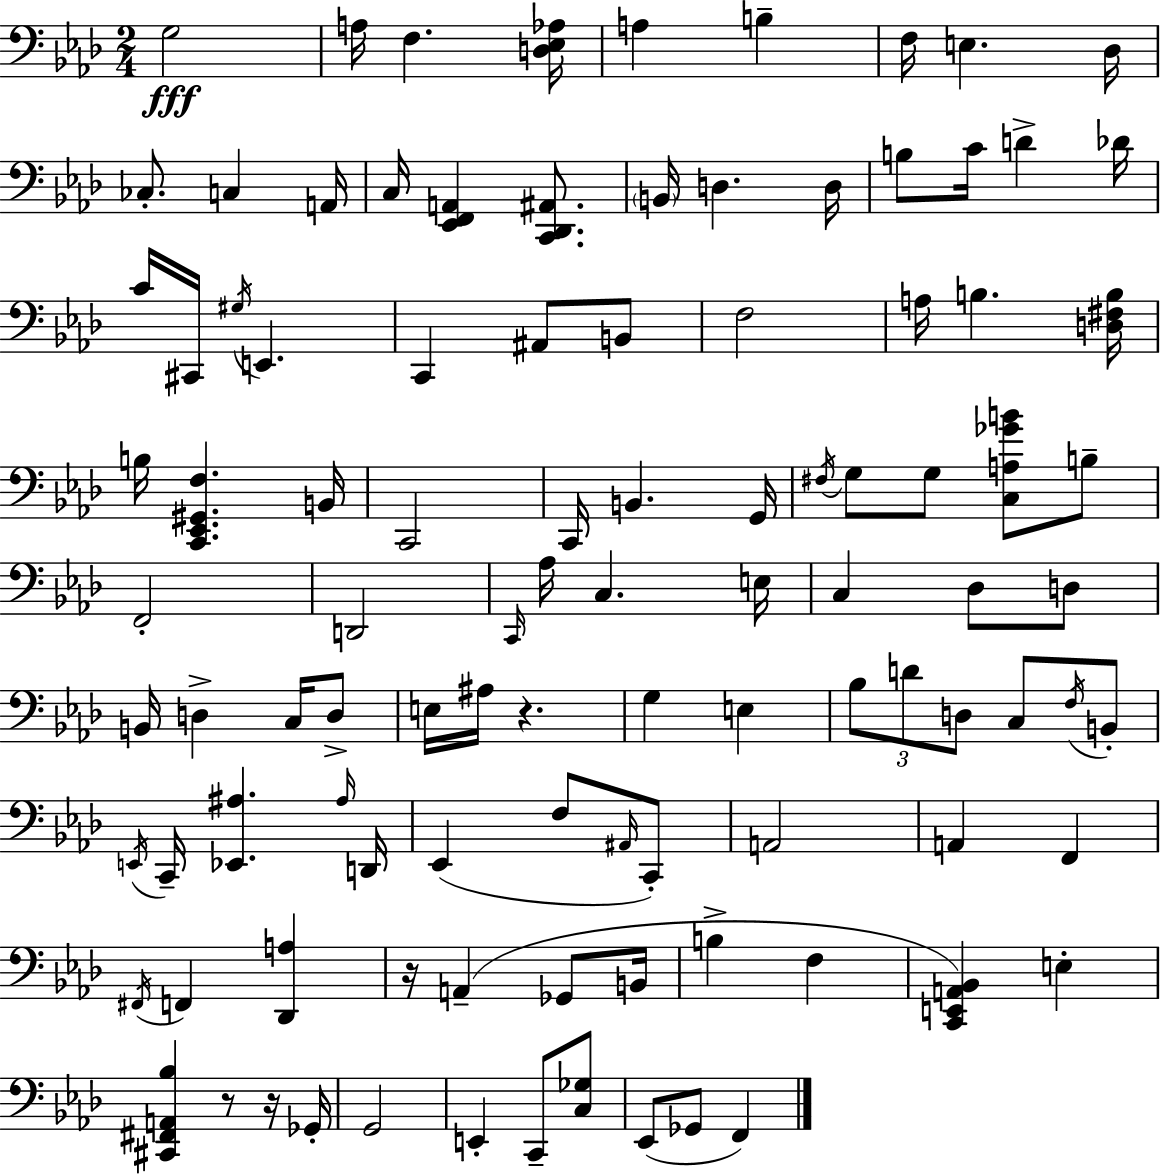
G3/h A3/s F3/q. [D3,Eb3,Ab3]/s A3/q B3/q F3/s E3/q. Db3/s Cb3/e. C3/q A2/s C3/s [Eb2,F2,A2]/q [C2,Db2,A#2]/e. B2/s D3/q. D3/s B3/e C4/s D4/q Db4/s C4/s C#2/s {G#3/s} E2/q. C2/q A#2/e B2/e F3/h A3/s B3/q. [D3,F#3,B3]/s B3/s [C2,Eb2,G#2,F3]/q. B2/s C2/h C2/s B2/q. G2/s {F#3/s} G3/e G3/e [C3,A3,Gb4,B4]/e B3/e F2/h D2/h {C2/s} Ab3/s C3/q. E3/s C3/q Db3/e D3/e B2/s D3/q C3/s D3/e E3/s A#3/s R/q. G3/q E3/q 3(Bb3/e D4/e D3/e) C3/e {F3/s} B2/e {E2/s} C2/s [Eb2,A#3]/q. {A#3/s} D2/s Eb2/q F3/e {A#2/s} C2/e A2/h A2/q F2/q {F#2/s} F2/q [Db2,A3]/q R/s A2/q Gb2/e B2/s B3/q F3/q [C2,E2,A2,Bb2]/q E3/q [C#2,F#2,A2,Bb3]/q R/e R/s Gb2/s G2/h E2/q C2/e [C3,Gb3]/e Eb2/e Gb2/e F2/q